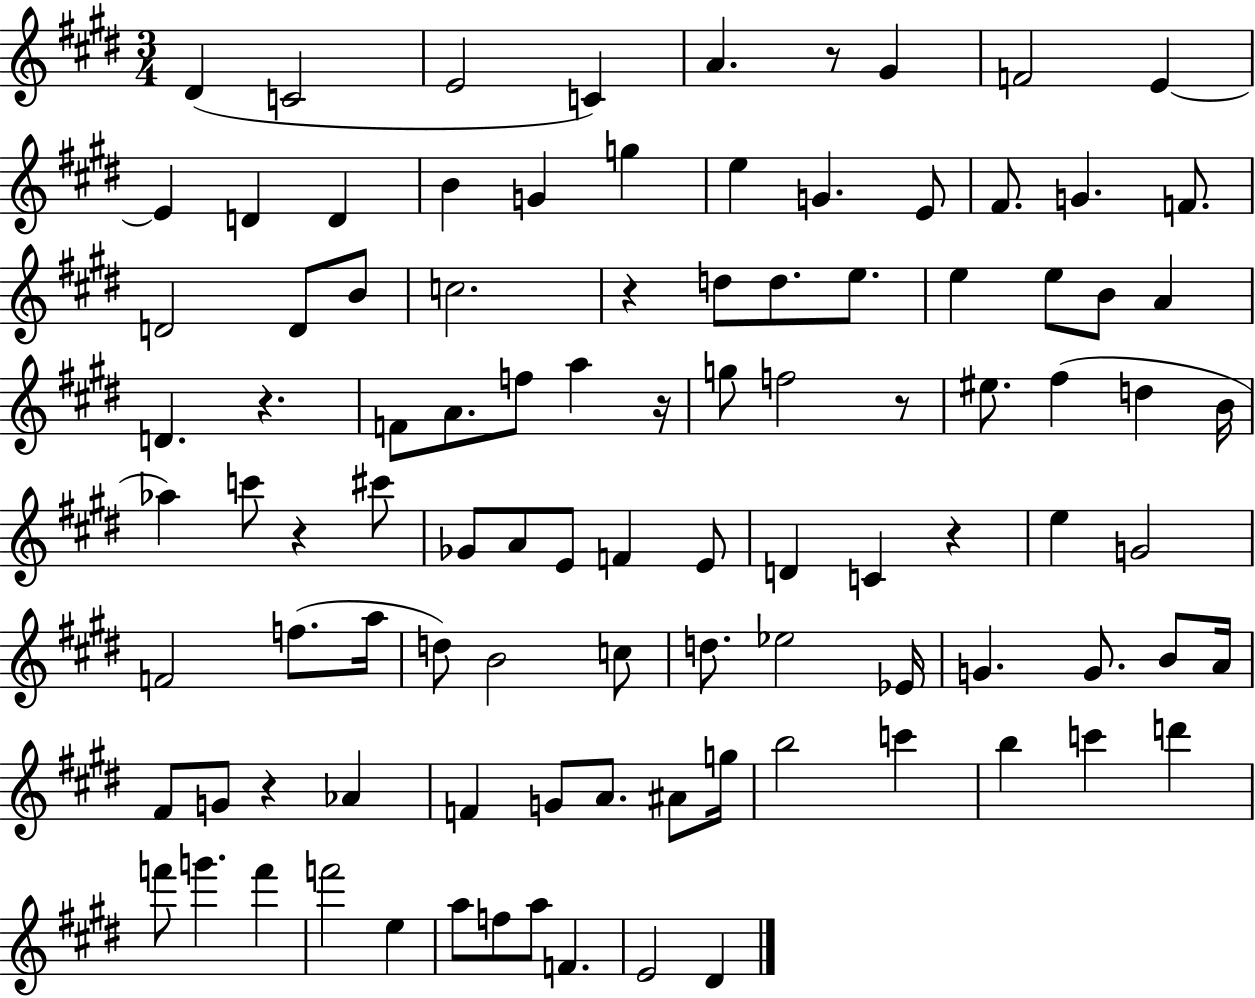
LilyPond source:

{
  \clef treble
  \numericTimeSignature
  \time 3/4
  \key e \major
  dis'4( c'2 | e'2 c'4) | a'4. r8 gis'4 | f'2 e'4~ | \break e'4 d'4 d'4 | b'4 g'4 g''4 | e''4 g'4. e'8 | fis'8. g'4. f'8. | \break d'2 d'8 b'8 | c''2. | r4 d''8 d''8. e''8. | e''4 e''8 b'8 a'4 | \break d'4. r4. | f'8 a'8. f''8 a''4 r16 | g''8 f''2 r8 | eis''8. fis''4( d''4 b'16 | \break aes''4) c'''8 r4 cis'''8 | ges'8 a'8 e'8 f'4 e'8 | d'4 c'4 r4 | e''4 g'2 | \break f'2 f''8.( a''16 | d''8) b'2 c''8 | d''8. ees''2 ees'16 | g'4. g'8. b'8 a'16 | \break fis'8 g'8 r4 aes'4 | f'4 g'8 a'8. ais'8 g''16 | b''2 c'''4 | b''4 c'''4 d'''4 | \break f'''8 g'''4. f'''4 | f'''2 e''4 | a''8 f''8 a''8 f'4. | e'2 dis'4 | \break \bar "|."
}